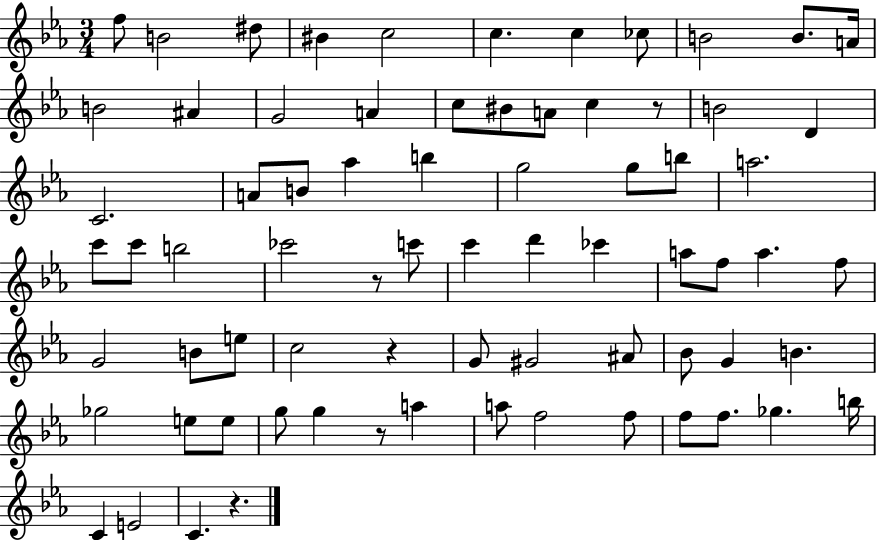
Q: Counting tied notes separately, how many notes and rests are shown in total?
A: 73